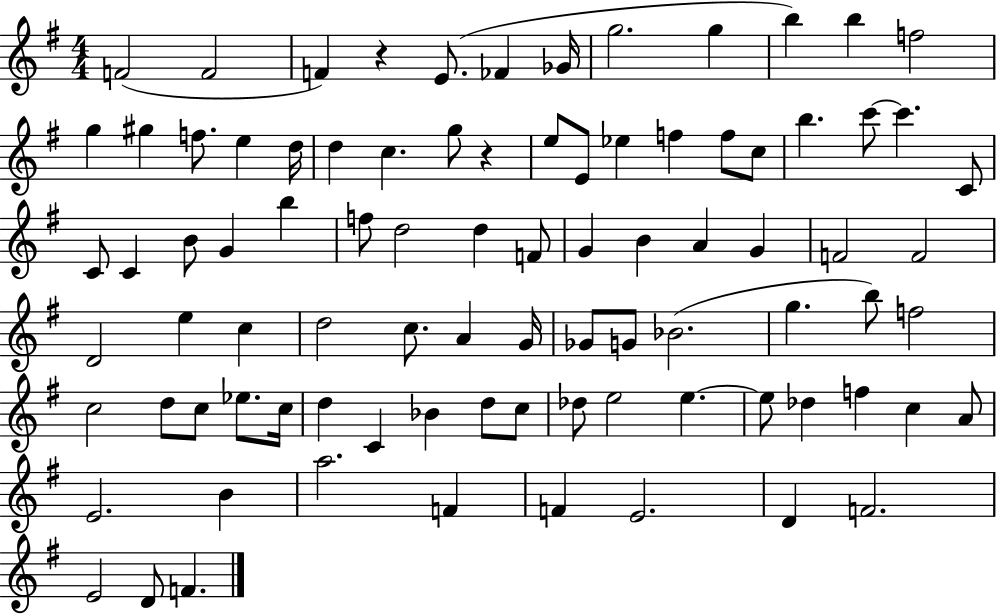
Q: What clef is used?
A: treble